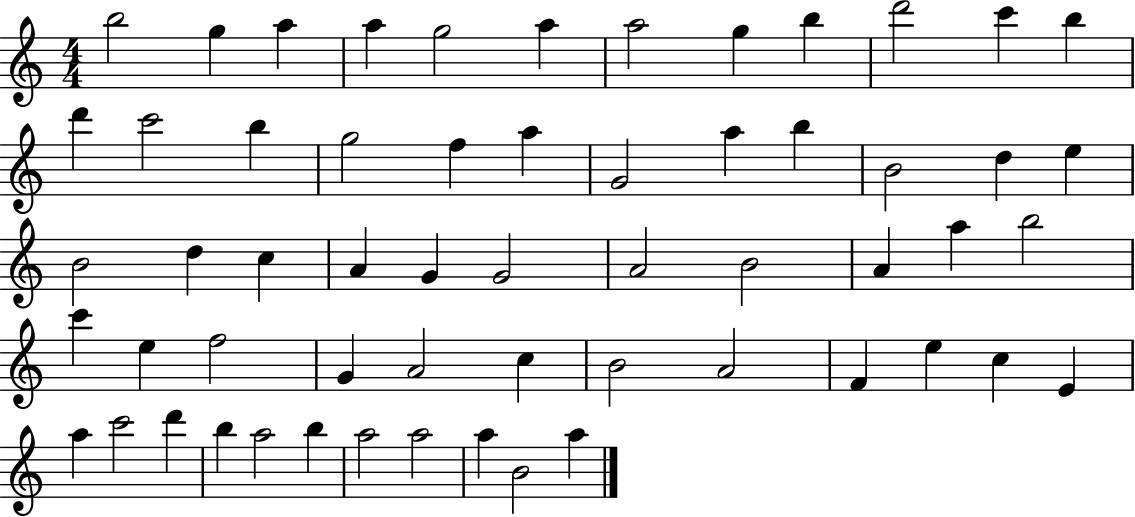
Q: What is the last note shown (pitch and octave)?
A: A5